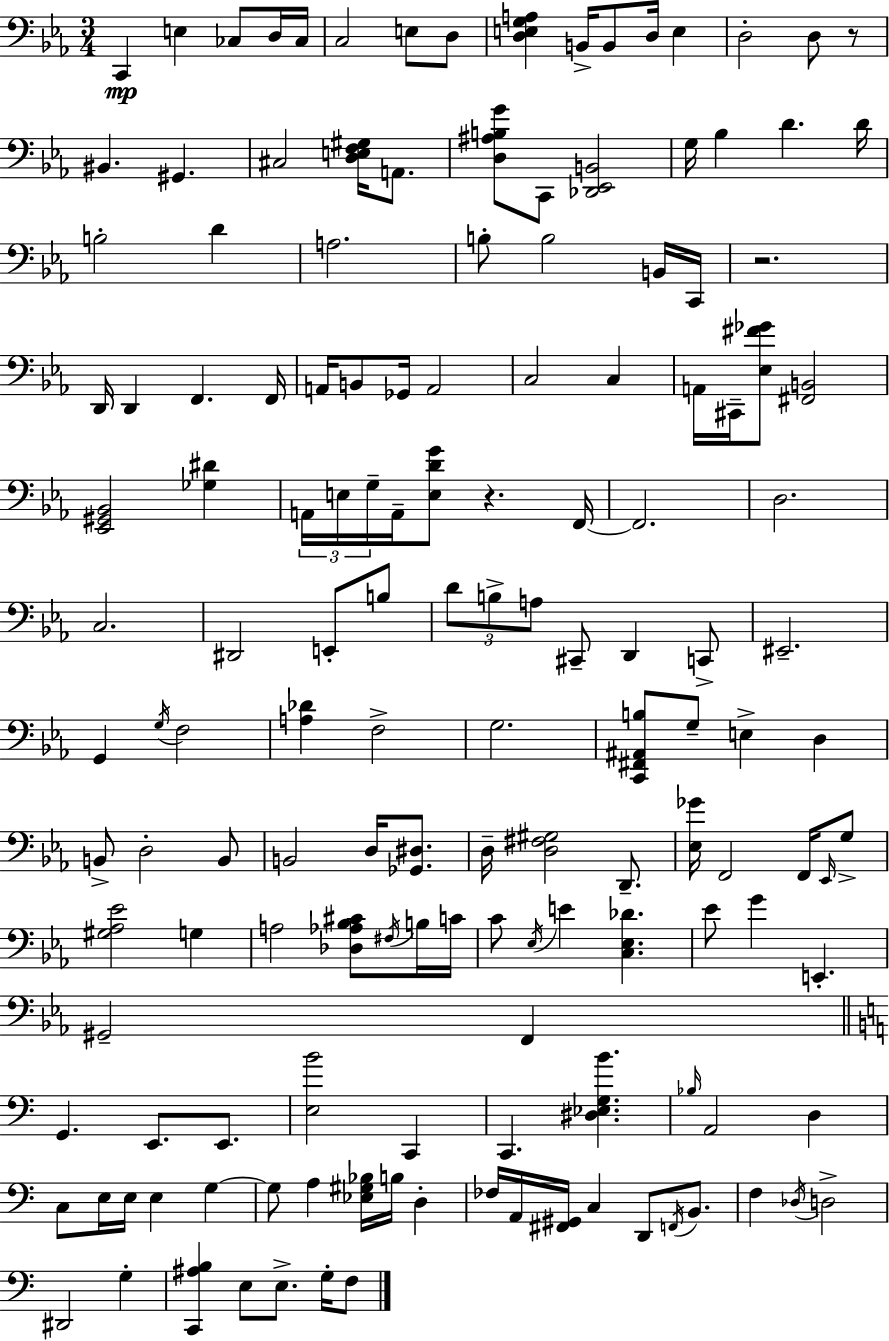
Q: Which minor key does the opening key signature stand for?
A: C minor